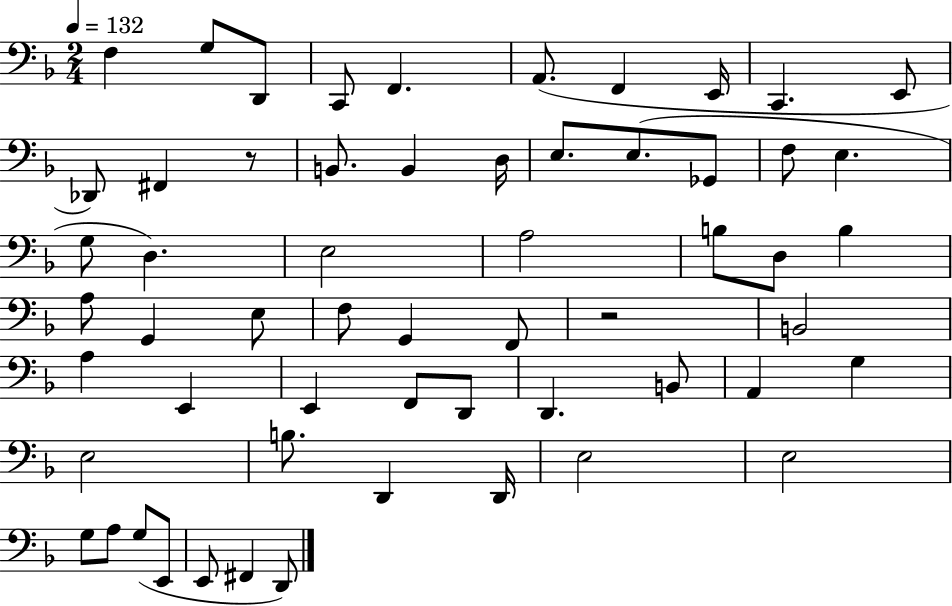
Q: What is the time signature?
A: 2/4